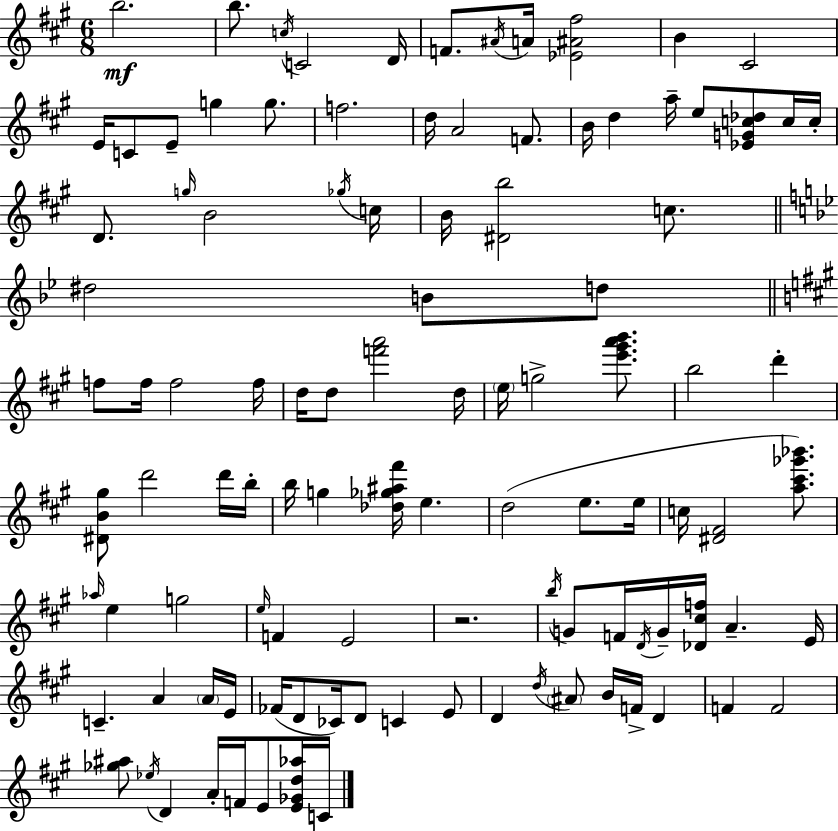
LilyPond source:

{
  \clef treble
  \numericTimeSignature
  \time 6/8
  \key a \major
  b''2.\mf | b''8. \acciaccatura { c''16 } c'2 d'16 | f'8. \acciaccatura { ais'16 } a'16 <ees' ais' fis''>2 | b'4 cis'2 | \break e'16 c'8 e'8-- g''4 g''8. | f''2. | d''16 a'2 f'8. | b'16 d''4 a''16-- e''8 <ees' g' c'' des''>8 c''16 c''16-. | \break d'8. \grace { g''16 } b'2 \acciaccatura { ges''16 } c''16 | b'16 <dis' b''>2 c''8. | \bar "||" \break \key bes \major dis''2 b'8 d''8 | \bar "||" \break \key a \major f''8 f''16 f''2 f''16 | d''16 d''8 <f''' a'''>2 d''16 | \parenthesize e''16 g''2-> <e''' gis''' a''' b'''>8. | b''2 d'''4-. | \break <dis' b' gis''>8 d'''2 d'''16 b''16-. | b''16 g''4 <des'' ges'' ais'' fis'''>16 e''4. | d''2( e''8. e''16 | c''16 <dis' fis'>2 <a'' cis''' ges''' bes'''>8.) | \break \grace { aes''16 } e''4 g''2 | \grace { e''16 } f'4 e'2 | r2. | \acciaccatura { b''16 } g'8 f'16 \acciaccatura { d'16 } g'16-- <des' cis'' f''>16 a'4.-- e'16 | \break c'4.-- a'4 \parenthesize a'16 e'16 | fes'16( d'8 ces'16) d'8 c'4 e'8 | d'4 \acciaccatura { d''16 } \parenthesize ais'8 b'16 f'16-> d'4 | f'4 f'2 | \break <ges'' ais''>8 \acciaccatura { ees''16 } d'4 a'16-. f'16 e'8 <e' ges' d'' aes''>16 c'16 | \bar "|."
}